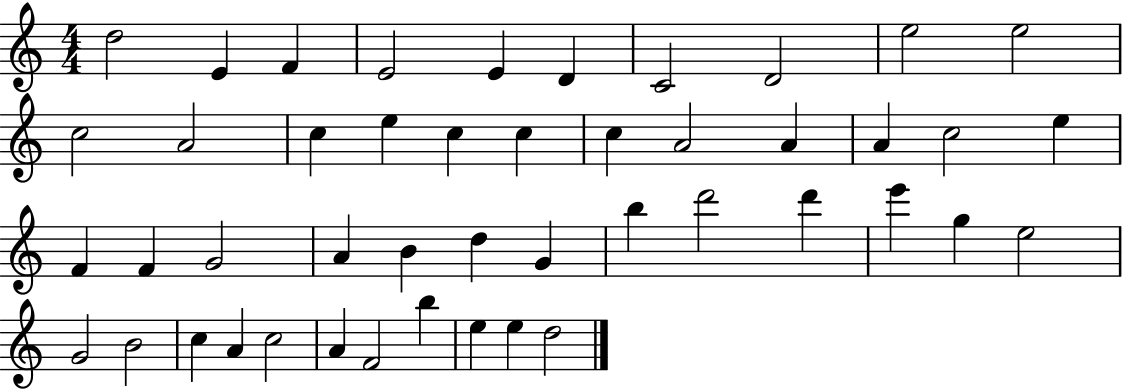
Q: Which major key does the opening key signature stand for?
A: C major